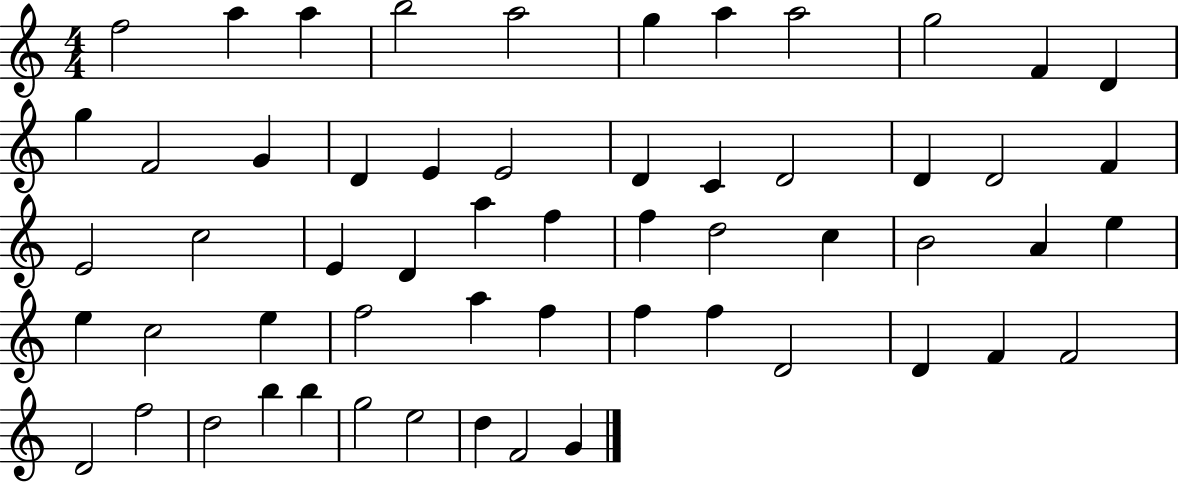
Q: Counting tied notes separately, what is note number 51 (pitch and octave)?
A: B5